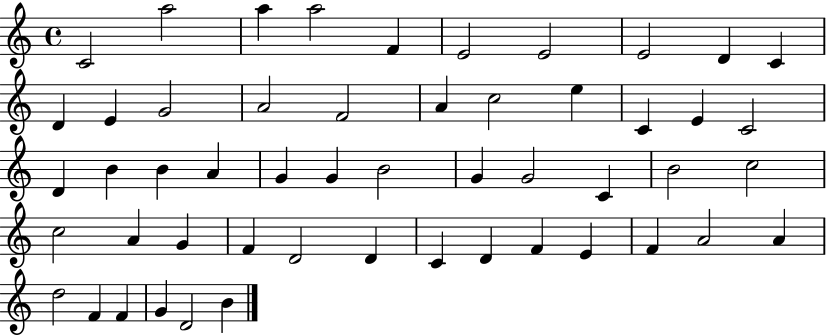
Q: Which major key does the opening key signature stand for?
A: C major